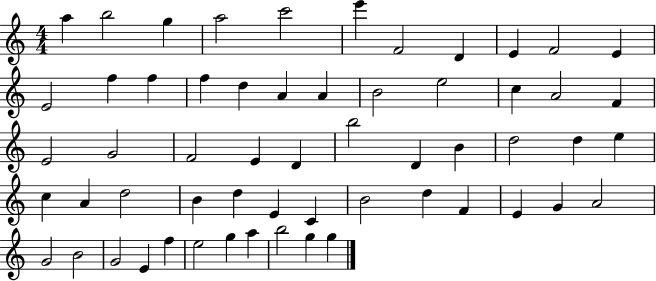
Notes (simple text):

A5/q B5/h G5/q A5/h C6/h E6/q F4/h D4/q E4/q F4/h E4/q E4/h F5/q F5/q F5/q D5/q A4/q A4/q B4/h E5/h C5/q A4/h F4/q E4/h G4/h F4/h E4/q D4/q B5/h D4/q B4/q D5/h D5/q E5/q C5/q A4/q D5/h B4/q D5/q E4/q C4/q B4/h D5/q F4/q E4/q G4/q A4/h G4/h B4/h G4/h E4/q F5/q E5/h G5/q A5/q B5/h G5/q G5/q